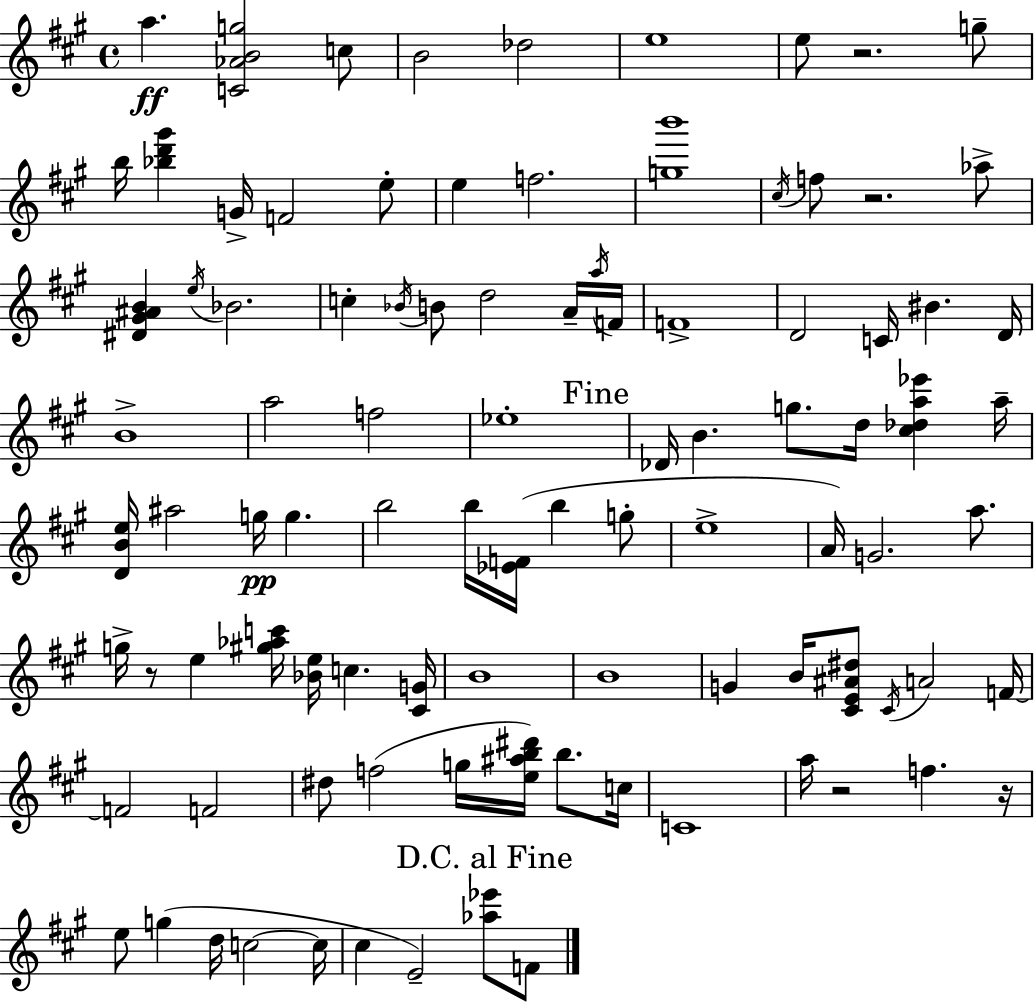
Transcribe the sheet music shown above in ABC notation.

X:1
T:
M:C
L:1/8
K:A
!ff!a3 [=C_AB=g]4 =c | B4 _d4 | e8 | e z6 !tenuto!=g |
b/2 [_bd'g']2 !accent!=G/2 =F4 .e | e2 =f6 | [=gb']8 | {/c/2} =f z6 !accent!_a |
[^DG^AB]2 {/e/2} _B6 | .=c2 {/_B/2} =B d4 !tenuto!A/2 {/a/2} =F/2 | !accent!=F8 | D4 =C/2 ^B3 D/2 |
!accent!B8 | a4 =f4 | ._e8 "^Fine"| _D/2 B3 =g3/2 =d/2 [c_da_e']2 !tenuto!a/2 |
[DBe]/2 ^a4 !pp!=g/2 =g3 | b4 b/2 ([_E=F]/2 b2 .=g | !accent!e8 | A/2) =G6 a3/2 |
!accent!=g/2 z e2 [^g_a=c']/2 [_Be]/2 =c3 [^C=G]/2 | B8 | B8 | =G2 B/2 [CE^A^d] {/C/2} =A4 =F/2- |
=F4 =F4 | ^d (=f4 =g/2 [e^ab^d']/2) b3/2 =c/2 | =C8 | a/2 z4 =f3 z/2 |
e (=g2 d/2 =c4- =c/2 | c2 !tenuto!E4) [_a_e'] =F "^D.C. al Fine"|]